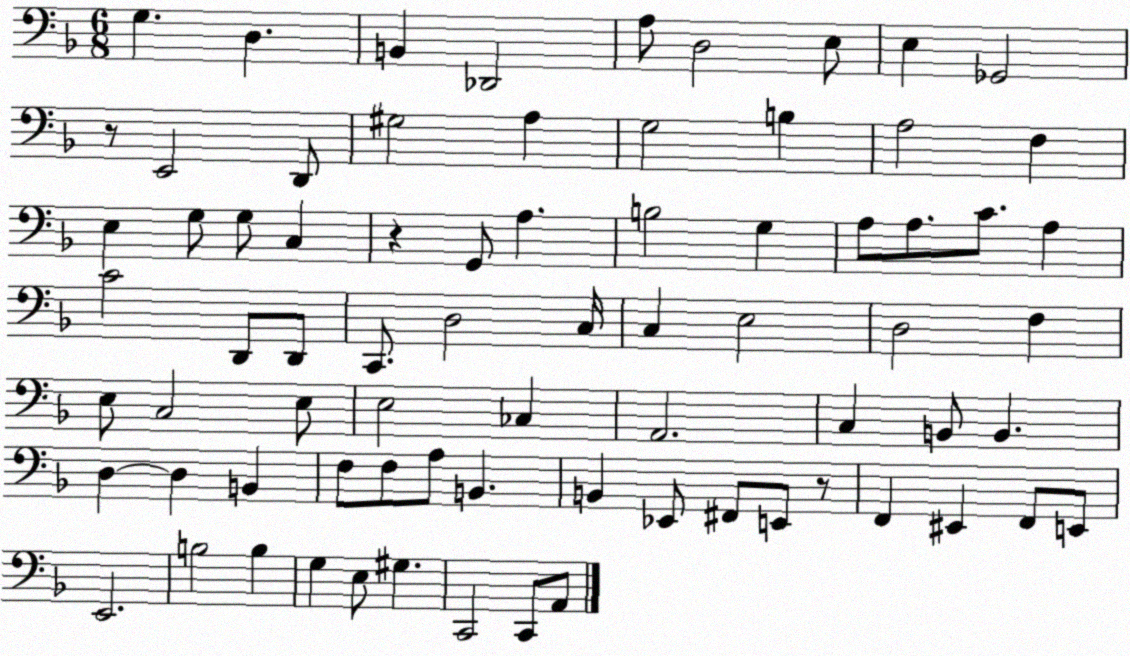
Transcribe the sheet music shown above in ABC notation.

X:1
T:
M:6/8
L:1/8
K:F clef=bass
G,3 D,3 | =B,,2 _D,,4 | A, D,4 E, | E,2 _G,,4 |
z E,,4 D,, | ^G,4 A,2 | G,4 =B,2 | A,4 F,2 |
E,2 G, G, C,2 | z2 G,, A,3 | =B,4 G,2 | A, A,3/2 C3/2 A,2 |
C4 D,, D,, | C,,3/2 D,4 C,/2 | C,2 E,4 | D,4 F,2 |
E, C,4 E, | E,4 _C,2 | A,,6 | C,2 =B,, =B,,3 |
D,2- D,2 =B,,2 | F, F, A, =B,,3 | =B,,2 _E,, ^F,, =E,, z | F,,2 ^E,,2 F,, =E,, |
E,,6 | =B,4 =B,2 | G,2 E, ^G,3 | C,,4 C,, A,, |]